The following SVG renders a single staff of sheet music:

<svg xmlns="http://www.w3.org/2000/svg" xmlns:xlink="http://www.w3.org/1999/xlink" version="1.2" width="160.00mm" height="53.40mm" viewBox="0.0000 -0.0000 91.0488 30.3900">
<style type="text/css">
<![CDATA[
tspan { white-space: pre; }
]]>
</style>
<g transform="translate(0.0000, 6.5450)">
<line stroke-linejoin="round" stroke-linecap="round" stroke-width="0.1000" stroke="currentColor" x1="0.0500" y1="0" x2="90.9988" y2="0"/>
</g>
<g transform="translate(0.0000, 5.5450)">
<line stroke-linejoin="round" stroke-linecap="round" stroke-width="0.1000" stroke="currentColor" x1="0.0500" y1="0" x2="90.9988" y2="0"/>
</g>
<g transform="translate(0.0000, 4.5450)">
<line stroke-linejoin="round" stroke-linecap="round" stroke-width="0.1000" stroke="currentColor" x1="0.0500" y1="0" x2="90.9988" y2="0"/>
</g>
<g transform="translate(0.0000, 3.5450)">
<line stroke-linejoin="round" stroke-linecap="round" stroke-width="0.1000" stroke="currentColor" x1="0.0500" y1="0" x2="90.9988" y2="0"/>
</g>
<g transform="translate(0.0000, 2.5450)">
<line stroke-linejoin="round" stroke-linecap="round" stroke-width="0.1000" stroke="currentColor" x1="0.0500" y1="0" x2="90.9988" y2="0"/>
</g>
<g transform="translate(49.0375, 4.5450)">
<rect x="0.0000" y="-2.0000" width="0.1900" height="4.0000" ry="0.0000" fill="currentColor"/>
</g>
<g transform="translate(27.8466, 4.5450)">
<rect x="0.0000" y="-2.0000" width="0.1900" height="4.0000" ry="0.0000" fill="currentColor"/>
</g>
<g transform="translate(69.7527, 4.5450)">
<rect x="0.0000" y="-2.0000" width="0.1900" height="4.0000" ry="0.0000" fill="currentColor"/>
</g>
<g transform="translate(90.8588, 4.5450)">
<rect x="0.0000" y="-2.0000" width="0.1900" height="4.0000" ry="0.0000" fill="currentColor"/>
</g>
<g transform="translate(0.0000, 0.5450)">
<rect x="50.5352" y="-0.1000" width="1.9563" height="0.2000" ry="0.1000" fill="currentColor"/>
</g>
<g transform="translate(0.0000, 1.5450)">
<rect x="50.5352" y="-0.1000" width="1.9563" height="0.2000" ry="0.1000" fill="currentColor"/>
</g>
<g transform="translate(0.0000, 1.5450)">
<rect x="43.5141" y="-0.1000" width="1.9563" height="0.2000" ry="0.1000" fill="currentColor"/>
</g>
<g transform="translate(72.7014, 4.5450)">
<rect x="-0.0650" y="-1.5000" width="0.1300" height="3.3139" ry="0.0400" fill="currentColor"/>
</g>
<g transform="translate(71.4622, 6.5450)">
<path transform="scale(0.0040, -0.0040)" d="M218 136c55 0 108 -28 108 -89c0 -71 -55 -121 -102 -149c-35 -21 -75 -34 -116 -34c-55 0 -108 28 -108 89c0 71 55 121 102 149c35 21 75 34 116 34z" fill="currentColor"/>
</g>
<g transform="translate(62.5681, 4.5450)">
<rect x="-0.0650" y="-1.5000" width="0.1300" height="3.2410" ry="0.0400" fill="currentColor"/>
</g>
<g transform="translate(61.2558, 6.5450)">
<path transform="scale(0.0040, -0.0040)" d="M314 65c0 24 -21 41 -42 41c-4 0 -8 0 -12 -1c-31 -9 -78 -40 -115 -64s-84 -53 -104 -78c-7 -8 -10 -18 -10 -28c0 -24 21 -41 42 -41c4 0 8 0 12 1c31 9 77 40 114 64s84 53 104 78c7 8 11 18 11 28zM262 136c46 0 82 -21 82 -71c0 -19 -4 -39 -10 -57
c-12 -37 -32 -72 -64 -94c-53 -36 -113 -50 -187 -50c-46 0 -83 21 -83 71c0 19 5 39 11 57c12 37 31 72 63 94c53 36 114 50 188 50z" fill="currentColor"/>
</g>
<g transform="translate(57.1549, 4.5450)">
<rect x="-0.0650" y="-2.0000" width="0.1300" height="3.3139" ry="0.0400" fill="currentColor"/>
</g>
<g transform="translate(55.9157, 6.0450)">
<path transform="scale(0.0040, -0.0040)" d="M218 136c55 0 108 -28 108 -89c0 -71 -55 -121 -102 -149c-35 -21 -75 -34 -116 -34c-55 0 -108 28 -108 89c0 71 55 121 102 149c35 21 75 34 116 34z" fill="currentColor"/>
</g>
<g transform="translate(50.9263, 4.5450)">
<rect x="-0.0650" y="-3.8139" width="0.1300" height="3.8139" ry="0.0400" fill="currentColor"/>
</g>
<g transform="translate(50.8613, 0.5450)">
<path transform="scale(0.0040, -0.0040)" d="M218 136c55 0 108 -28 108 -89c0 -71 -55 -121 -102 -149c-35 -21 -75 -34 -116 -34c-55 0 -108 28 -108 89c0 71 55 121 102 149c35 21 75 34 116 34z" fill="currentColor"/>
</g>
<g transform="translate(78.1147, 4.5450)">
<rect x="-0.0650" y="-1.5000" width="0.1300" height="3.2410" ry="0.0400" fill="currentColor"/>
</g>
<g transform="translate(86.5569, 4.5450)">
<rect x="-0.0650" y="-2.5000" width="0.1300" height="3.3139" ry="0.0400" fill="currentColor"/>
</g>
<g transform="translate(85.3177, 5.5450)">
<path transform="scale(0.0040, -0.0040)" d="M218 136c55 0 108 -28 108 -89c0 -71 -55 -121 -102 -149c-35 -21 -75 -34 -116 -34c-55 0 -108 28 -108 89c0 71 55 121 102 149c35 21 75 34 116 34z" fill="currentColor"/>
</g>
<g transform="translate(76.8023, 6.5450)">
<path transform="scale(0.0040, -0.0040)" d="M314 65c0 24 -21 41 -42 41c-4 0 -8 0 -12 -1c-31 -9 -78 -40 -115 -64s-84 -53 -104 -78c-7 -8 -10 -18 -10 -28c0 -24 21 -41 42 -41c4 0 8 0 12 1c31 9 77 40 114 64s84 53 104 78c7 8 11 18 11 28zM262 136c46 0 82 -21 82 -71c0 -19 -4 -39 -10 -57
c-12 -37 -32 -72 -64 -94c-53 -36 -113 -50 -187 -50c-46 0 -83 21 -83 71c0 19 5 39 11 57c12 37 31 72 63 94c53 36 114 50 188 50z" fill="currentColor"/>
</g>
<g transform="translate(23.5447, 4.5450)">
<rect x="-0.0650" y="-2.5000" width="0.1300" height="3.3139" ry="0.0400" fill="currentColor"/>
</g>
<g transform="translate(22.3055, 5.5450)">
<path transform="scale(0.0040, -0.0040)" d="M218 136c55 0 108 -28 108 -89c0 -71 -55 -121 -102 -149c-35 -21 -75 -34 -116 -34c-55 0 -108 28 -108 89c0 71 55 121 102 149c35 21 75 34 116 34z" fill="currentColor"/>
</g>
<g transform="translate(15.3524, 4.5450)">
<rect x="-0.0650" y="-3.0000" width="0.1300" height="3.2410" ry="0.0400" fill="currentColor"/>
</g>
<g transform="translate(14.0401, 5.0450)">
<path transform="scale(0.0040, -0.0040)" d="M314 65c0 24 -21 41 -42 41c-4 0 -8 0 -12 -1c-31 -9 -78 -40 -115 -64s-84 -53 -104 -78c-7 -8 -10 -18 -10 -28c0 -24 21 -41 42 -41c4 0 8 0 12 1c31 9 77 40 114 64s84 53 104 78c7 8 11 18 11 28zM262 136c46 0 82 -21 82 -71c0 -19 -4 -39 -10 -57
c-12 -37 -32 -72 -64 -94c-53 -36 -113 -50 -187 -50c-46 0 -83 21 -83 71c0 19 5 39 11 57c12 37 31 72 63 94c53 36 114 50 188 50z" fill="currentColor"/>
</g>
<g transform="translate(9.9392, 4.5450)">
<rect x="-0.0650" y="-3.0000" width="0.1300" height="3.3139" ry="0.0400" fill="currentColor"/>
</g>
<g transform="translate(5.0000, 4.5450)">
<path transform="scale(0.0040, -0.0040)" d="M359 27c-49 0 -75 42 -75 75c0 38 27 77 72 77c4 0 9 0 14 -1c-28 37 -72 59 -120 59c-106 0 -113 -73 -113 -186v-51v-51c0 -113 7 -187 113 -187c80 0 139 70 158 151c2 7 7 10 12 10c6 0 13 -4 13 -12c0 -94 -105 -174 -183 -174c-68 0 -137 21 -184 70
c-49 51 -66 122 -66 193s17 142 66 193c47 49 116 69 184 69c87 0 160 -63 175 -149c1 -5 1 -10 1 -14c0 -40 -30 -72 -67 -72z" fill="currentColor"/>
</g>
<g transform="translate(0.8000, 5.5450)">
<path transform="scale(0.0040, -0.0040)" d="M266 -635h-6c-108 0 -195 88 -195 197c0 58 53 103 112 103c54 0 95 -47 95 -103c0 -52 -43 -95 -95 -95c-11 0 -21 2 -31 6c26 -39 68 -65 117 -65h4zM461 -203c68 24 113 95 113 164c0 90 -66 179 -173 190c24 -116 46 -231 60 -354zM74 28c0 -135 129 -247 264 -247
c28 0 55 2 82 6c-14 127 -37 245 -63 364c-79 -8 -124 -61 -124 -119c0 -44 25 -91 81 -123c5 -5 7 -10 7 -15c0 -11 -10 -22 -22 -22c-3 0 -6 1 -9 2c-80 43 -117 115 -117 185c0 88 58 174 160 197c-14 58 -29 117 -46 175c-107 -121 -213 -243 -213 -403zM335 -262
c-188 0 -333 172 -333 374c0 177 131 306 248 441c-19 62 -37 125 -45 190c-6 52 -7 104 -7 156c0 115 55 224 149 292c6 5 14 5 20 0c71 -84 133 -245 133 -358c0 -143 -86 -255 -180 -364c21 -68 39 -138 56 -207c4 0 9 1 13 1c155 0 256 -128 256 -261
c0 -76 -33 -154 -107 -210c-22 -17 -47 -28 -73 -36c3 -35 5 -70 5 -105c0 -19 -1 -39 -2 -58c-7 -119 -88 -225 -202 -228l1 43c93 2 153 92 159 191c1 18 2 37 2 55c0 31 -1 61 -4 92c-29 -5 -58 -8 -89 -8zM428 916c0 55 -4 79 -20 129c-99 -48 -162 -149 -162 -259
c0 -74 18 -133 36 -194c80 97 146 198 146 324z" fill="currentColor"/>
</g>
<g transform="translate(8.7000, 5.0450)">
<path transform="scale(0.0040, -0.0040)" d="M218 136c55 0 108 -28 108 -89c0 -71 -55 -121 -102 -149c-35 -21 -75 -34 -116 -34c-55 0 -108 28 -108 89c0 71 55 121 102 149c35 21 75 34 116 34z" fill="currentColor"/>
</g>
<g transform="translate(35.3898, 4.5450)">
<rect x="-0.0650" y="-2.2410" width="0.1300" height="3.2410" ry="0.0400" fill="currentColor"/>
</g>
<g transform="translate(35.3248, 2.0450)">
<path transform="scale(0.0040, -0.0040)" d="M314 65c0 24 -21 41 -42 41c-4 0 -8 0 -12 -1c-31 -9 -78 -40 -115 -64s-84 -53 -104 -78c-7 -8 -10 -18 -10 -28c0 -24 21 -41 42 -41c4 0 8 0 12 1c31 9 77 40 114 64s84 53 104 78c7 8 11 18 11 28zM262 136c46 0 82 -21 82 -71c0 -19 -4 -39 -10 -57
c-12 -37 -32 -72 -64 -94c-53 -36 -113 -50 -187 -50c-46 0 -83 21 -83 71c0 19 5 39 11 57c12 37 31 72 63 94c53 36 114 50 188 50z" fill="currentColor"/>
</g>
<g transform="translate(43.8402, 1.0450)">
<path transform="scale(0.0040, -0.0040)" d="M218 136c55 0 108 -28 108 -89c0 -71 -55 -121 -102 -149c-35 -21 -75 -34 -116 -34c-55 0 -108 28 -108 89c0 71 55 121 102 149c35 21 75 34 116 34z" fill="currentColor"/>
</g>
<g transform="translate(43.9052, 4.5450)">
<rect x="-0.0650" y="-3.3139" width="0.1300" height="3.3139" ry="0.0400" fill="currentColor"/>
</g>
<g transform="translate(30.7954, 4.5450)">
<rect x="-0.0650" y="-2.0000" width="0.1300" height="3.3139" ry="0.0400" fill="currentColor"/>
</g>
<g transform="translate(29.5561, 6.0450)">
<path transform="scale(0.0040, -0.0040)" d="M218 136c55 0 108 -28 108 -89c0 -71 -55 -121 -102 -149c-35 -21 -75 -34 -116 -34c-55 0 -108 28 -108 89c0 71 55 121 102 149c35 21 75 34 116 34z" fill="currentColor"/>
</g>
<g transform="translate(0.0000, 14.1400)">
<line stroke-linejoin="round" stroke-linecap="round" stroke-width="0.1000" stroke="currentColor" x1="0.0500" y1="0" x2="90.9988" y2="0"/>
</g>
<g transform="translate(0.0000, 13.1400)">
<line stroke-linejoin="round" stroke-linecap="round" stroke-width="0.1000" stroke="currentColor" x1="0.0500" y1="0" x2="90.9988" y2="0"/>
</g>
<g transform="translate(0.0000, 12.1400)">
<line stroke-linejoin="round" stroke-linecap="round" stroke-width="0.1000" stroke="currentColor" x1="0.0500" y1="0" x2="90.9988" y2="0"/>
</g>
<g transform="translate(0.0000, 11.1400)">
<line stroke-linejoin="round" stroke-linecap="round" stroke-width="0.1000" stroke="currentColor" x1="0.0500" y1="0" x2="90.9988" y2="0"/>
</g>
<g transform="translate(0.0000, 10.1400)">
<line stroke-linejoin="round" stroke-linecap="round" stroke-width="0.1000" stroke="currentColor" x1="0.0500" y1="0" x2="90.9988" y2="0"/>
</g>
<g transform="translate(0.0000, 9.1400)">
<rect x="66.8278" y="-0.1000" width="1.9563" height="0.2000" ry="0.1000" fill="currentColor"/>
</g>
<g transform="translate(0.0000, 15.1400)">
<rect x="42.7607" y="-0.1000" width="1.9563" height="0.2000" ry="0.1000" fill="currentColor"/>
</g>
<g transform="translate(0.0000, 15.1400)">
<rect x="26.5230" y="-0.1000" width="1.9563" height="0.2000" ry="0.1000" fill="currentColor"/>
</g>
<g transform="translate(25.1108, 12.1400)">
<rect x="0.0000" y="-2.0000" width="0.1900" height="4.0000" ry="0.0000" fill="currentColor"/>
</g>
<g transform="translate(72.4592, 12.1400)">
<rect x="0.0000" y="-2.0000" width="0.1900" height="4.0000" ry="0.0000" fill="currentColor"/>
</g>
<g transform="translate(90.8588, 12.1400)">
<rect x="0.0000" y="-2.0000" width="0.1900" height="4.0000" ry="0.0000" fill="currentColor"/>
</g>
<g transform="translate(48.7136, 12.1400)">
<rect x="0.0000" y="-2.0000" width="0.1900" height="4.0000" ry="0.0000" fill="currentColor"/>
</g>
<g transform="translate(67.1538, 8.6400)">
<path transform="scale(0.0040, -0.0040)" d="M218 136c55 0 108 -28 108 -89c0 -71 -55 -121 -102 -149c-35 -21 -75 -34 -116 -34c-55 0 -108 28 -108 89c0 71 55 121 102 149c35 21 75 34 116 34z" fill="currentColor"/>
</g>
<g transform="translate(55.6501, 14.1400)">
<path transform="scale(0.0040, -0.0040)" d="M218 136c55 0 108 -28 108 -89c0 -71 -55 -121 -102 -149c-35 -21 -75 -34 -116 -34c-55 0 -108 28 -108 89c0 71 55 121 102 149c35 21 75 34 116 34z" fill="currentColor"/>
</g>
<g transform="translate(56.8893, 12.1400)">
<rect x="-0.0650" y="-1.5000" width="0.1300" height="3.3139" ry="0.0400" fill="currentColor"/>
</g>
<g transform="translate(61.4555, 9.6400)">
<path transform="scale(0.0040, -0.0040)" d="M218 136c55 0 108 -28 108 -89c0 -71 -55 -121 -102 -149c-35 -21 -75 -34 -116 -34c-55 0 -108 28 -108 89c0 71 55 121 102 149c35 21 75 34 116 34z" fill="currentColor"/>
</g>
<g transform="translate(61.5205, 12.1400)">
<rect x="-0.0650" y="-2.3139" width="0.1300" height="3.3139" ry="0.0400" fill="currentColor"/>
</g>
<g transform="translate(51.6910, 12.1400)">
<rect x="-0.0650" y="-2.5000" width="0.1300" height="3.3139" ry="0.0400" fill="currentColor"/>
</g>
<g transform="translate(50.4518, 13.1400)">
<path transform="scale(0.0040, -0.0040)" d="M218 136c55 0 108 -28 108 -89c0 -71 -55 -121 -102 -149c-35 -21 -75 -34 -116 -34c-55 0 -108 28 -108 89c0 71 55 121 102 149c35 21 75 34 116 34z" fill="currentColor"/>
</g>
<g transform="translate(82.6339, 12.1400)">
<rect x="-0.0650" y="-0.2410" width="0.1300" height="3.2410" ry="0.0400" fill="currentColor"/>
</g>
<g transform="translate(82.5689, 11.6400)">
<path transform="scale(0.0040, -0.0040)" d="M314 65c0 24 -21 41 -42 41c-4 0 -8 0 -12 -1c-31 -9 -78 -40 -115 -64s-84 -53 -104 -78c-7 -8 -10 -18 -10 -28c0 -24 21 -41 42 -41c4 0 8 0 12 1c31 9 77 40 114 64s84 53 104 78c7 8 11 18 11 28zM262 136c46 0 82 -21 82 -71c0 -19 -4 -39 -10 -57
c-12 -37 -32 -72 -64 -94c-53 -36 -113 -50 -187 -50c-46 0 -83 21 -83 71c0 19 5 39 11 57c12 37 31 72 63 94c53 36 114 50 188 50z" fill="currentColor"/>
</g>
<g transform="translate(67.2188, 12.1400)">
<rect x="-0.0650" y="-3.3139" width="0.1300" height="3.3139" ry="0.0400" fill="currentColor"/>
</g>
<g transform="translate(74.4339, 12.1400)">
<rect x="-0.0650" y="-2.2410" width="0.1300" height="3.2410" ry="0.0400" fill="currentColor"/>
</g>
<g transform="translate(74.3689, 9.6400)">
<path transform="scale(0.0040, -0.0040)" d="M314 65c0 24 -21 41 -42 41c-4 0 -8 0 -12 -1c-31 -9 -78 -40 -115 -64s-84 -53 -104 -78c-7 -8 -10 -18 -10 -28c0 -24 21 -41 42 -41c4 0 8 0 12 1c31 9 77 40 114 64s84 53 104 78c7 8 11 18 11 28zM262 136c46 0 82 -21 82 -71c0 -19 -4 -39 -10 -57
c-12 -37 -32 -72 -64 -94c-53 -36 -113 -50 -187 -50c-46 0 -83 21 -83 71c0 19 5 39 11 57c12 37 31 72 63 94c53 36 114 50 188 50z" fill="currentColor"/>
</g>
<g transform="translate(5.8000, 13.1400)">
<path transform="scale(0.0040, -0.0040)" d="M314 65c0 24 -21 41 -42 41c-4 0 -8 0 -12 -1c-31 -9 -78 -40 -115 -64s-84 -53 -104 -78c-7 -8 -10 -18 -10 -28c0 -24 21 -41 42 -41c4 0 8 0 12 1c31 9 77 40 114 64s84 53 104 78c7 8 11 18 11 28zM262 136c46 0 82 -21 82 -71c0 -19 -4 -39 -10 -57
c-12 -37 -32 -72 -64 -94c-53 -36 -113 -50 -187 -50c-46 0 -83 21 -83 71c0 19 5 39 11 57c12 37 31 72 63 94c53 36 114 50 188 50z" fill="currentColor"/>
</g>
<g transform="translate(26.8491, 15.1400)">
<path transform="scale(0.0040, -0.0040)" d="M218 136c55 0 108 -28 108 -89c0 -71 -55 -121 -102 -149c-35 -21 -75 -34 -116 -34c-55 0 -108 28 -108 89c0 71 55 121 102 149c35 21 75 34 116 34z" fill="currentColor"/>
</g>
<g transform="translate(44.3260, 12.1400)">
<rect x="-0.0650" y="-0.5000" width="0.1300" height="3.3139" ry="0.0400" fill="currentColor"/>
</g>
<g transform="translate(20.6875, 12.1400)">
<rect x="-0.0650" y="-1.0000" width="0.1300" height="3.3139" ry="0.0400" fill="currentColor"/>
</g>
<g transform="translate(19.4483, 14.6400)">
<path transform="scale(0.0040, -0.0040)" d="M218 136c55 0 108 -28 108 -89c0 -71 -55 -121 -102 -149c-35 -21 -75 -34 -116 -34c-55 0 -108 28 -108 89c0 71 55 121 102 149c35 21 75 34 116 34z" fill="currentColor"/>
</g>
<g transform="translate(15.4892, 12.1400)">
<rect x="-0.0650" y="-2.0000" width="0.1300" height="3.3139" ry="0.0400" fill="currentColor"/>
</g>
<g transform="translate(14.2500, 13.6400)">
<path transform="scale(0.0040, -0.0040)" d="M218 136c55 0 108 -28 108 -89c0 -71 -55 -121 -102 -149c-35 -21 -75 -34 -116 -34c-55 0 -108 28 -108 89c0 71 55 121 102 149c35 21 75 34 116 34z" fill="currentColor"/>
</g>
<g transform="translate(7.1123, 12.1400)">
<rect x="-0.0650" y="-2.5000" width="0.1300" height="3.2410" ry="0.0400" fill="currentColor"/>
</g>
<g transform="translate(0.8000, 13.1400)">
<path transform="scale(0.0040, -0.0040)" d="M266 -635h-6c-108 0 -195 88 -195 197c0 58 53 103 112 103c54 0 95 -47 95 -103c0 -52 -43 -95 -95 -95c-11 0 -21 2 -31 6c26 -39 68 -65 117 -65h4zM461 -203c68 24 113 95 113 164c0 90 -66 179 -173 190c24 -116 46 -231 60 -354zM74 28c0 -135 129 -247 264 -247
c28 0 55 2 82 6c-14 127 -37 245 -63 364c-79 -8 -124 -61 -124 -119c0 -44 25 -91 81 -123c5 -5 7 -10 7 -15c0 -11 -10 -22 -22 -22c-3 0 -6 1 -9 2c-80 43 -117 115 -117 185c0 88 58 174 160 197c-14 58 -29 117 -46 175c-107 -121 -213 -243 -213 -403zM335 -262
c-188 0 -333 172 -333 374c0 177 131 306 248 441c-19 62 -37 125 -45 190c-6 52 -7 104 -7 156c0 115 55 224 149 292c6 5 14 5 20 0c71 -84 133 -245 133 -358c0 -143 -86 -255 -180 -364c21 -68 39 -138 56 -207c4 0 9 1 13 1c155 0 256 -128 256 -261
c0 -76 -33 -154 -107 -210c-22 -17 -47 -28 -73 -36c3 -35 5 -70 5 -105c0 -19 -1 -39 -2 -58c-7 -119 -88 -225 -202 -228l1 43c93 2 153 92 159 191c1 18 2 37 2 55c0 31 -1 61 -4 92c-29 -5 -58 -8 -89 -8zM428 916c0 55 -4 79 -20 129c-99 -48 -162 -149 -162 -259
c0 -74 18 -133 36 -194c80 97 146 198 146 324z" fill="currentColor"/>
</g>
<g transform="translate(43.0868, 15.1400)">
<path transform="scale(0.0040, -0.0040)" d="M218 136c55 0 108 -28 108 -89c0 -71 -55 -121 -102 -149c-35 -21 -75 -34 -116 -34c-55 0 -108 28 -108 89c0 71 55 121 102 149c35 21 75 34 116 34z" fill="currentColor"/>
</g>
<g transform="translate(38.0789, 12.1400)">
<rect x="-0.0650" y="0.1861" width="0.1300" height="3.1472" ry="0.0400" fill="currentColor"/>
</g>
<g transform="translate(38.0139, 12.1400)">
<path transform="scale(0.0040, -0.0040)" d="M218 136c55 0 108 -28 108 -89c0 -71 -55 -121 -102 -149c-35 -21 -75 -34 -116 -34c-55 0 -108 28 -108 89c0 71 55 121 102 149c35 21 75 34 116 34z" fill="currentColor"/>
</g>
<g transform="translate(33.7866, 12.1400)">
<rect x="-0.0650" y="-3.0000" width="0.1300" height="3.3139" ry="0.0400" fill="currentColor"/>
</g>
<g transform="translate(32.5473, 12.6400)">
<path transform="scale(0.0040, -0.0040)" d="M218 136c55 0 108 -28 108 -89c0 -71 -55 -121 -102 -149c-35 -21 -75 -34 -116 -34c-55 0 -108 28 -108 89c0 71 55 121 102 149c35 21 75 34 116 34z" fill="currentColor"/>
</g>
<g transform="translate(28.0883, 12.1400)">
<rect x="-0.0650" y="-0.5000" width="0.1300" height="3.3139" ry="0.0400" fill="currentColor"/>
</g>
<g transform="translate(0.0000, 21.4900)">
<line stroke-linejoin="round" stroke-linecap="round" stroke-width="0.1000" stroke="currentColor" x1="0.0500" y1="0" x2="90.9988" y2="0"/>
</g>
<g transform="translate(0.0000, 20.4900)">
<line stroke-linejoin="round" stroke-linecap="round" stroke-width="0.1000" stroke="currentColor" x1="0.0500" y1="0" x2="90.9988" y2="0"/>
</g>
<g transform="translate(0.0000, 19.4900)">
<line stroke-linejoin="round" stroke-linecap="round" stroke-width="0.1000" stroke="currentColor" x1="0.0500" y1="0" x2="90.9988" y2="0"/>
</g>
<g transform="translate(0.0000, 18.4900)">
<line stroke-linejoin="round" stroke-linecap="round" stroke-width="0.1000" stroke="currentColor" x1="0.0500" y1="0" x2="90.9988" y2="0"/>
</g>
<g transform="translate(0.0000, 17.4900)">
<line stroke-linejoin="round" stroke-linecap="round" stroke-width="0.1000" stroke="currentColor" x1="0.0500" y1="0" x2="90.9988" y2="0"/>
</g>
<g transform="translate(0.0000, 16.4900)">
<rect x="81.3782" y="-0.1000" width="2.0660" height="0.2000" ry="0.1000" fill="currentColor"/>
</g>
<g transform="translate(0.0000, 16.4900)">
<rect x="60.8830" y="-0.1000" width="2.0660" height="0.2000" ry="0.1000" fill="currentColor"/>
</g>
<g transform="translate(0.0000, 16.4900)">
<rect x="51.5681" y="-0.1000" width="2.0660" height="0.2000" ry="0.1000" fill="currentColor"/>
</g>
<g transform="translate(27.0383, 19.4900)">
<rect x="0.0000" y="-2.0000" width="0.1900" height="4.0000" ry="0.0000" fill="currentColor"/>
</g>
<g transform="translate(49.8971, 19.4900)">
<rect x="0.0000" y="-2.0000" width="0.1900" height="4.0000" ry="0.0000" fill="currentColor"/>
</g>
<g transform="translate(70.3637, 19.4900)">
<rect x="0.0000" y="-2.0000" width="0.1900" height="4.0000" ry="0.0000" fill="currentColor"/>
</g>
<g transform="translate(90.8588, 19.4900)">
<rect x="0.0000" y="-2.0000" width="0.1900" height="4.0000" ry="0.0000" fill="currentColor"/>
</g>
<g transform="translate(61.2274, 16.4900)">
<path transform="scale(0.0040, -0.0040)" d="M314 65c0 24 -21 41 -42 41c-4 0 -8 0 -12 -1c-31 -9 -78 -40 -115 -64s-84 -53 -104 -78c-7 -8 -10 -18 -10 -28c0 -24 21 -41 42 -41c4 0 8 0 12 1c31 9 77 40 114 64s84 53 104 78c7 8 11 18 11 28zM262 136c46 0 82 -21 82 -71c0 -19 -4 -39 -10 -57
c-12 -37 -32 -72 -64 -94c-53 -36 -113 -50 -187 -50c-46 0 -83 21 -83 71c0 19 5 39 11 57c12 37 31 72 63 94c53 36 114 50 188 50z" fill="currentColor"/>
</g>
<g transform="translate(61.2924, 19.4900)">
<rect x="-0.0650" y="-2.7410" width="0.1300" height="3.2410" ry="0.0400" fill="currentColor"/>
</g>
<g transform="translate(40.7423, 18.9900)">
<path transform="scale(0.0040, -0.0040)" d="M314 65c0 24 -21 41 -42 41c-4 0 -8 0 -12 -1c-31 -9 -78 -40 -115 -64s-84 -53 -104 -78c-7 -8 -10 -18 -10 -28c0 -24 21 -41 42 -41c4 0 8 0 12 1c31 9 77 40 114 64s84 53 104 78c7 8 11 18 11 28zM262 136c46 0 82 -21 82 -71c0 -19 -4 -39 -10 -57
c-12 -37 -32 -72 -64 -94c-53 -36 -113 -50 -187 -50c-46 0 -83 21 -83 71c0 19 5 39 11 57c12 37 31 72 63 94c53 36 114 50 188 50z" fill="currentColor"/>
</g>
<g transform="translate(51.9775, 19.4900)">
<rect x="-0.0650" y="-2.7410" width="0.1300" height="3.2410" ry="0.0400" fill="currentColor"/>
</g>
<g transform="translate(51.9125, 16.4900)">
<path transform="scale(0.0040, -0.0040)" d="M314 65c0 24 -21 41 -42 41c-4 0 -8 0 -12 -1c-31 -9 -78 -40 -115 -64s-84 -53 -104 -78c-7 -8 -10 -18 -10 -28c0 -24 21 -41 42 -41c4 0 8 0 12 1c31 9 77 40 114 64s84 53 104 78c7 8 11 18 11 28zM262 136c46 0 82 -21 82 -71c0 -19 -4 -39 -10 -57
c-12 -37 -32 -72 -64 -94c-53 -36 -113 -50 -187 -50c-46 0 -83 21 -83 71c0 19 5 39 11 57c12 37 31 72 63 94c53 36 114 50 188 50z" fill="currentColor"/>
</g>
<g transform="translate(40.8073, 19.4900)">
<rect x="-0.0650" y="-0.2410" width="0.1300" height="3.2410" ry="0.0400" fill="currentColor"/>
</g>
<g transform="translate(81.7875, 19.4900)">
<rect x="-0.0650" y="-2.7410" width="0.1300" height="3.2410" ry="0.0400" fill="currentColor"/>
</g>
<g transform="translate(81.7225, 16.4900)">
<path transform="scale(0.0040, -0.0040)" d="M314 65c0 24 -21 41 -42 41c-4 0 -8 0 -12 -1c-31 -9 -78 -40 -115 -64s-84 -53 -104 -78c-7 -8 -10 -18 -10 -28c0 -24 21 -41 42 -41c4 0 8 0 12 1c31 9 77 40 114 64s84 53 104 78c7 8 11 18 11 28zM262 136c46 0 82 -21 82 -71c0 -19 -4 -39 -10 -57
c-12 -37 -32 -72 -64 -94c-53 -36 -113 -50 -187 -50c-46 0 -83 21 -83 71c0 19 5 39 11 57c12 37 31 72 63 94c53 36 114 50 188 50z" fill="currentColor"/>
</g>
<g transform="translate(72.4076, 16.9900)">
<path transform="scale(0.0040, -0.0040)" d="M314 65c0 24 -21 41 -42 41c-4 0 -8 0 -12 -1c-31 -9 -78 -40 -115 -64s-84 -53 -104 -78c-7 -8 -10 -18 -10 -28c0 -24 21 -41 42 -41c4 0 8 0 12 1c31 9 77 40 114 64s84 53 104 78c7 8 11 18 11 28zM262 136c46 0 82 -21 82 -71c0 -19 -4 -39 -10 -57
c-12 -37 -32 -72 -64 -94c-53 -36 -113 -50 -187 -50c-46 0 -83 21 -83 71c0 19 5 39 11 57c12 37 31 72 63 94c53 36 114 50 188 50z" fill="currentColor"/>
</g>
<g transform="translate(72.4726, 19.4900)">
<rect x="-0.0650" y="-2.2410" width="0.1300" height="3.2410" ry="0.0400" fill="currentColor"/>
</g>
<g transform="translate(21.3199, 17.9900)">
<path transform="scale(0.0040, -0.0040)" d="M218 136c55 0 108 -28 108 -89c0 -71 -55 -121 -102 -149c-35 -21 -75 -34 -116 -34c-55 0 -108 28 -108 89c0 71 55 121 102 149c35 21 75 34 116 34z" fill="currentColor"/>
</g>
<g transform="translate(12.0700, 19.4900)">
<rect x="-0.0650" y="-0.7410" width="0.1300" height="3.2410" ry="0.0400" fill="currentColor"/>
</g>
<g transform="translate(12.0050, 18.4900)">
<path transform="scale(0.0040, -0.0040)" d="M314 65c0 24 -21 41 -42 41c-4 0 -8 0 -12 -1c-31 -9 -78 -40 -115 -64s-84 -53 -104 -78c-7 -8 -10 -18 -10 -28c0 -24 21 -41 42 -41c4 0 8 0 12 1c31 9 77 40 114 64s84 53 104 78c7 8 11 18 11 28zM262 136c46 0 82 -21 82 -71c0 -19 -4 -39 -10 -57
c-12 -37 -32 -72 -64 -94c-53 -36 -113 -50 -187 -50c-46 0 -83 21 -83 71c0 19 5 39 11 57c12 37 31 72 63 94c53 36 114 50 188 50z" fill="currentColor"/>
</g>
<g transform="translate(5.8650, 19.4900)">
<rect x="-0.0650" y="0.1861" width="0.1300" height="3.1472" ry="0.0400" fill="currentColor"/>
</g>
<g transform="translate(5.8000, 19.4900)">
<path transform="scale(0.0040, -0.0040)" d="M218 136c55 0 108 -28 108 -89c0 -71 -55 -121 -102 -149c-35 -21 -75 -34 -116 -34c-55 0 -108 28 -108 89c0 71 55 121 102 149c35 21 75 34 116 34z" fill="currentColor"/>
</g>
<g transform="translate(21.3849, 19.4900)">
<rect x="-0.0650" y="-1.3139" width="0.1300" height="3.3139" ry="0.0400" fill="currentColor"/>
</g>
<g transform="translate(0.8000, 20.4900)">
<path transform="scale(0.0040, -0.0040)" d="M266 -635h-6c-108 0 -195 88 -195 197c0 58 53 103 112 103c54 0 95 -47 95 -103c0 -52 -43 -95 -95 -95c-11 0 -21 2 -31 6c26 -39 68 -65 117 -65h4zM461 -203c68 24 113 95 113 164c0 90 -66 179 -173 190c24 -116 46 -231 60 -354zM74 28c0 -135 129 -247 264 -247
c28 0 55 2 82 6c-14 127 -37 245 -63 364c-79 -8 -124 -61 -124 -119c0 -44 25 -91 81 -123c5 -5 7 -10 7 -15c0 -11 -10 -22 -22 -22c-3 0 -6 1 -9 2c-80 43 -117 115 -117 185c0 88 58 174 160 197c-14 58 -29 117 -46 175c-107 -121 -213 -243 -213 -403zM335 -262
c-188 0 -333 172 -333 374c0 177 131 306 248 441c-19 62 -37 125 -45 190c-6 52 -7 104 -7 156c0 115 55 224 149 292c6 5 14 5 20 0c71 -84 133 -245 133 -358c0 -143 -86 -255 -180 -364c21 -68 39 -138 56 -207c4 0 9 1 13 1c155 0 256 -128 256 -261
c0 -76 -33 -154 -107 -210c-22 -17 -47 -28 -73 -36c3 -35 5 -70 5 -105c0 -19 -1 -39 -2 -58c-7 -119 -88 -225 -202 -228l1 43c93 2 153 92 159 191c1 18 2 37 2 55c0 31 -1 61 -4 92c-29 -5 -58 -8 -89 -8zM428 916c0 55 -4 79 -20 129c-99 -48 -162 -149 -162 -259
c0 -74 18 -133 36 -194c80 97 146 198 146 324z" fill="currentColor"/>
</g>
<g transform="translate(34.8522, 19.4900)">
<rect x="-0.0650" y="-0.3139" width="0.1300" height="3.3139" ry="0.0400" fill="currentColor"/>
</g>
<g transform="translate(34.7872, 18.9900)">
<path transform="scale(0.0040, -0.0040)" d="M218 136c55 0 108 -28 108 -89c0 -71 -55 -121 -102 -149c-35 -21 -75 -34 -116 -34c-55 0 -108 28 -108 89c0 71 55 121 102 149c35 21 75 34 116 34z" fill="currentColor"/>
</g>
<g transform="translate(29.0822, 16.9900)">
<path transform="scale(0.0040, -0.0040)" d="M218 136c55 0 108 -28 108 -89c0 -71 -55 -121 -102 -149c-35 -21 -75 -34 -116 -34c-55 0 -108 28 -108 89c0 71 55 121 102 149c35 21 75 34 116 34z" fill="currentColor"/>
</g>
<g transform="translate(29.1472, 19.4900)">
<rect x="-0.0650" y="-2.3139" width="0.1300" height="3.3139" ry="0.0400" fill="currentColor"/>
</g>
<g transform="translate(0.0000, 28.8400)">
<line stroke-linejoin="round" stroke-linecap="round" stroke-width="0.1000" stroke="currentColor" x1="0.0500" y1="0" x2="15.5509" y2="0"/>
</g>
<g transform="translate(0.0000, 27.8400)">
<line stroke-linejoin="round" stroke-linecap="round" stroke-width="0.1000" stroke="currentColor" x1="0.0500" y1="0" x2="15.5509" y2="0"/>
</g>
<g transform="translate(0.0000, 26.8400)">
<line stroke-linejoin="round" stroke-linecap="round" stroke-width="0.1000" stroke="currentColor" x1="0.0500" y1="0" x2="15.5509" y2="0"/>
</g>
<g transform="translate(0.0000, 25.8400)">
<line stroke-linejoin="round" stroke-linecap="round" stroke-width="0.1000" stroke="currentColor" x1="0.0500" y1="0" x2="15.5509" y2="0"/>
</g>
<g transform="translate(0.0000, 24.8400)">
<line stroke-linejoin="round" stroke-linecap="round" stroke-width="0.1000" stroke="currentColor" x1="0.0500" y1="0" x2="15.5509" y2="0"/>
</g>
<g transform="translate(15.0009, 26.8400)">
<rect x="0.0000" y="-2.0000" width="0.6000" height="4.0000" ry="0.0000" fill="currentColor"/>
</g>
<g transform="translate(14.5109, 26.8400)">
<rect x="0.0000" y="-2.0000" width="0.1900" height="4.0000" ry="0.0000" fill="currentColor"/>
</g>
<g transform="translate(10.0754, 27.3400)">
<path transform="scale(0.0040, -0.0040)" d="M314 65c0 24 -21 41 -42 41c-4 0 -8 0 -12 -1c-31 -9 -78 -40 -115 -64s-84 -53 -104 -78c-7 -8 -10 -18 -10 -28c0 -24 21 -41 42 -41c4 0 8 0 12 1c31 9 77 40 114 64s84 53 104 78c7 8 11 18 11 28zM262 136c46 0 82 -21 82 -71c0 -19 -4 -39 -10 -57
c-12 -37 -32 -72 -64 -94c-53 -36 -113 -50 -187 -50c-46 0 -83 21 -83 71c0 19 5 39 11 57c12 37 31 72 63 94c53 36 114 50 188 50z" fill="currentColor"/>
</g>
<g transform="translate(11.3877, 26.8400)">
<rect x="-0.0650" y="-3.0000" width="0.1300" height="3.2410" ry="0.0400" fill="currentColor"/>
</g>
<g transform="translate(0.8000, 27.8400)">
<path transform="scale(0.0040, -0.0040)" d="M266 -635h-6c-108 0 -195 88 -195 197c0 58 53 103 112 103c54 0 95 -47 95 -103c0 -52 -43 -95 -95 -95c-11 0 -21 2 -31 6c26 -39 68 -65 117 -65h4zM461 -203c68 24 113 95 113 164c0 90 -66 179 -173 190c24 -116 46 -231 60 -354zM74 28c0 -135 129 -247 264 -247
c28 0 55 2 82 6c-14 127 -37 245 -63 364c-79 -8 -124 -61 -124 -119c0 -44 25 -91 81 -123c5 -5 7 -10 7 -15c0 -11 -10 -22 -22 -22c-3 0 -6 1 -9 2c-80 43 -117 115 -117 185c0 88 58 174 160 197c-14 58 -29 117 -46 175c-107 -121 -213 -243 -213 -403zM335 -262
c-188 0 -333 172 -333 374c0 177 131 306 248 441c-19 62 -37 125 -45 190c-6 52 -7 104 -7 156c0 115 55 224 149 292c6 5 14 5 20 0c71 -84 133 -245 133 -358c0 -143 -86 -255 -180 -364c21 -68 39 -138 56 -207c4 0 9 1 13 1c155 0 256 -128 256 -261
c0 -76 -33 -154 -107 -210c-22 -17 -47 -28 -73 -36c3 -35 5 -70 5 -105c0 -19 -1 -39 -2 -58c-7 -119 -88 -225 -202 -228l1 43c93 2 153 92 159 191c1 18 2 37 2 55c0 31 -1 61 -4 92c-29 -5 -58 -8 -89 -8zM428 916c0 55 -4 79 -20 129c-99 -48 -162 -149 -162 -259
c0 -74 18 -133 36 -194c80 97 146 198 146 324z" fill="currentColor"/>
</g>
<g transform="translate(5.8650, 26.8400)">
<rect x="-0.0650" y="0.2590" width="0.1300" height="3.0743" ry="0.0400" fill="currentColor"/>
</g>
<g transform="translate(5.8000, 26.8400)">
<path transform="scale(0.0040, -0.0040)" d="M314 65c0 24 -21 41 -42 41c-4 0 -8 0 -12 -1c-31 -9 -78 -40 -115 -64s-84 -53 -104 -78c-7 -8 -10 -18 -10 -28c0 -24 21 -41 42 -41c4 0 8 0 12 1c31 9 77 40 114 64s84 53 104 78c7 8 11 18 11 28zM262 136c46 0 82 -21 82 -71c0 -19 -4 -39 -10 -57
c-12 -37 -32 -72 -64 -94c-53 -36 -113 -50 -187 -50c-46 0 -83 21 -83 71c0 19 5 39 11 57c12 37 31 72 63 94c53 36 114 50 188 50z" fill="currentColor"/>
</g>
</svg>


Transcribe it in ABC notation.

X:1
T:
M:C
L:1/8
K:C
A2 A4 G2 | F2 g4 b2 | c'2 F2 E4 | E2 E4 G2 |
G4 F2 D2 | C2 A2 B2 C2 | G2 E2 g2 b2 | g4 c4 |
B2 d4 e2 | g2 c2 c4 | a4 a4 | g4 a4 |
B4 A4 |]